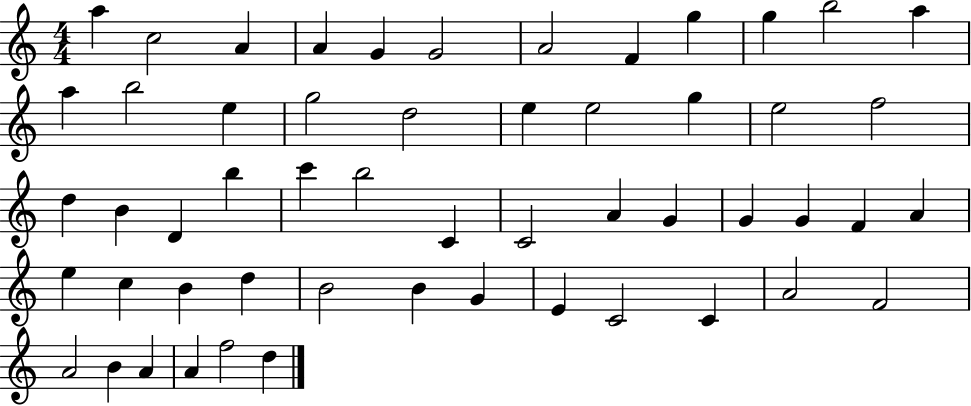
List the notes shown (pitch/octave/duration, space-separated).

A5/q C5/h A4/q A4/q G4/q G4/h A4/h F4/q G5/q G5/q B5/h A5/q A5/q B5/h E5/q G5/h D5/h E5/q E5/h G5/q E5/h F5/h D5/q B4/q D4/q B5/q C6/q B5/h C4/q C4/h A4/q G4/q G4/q G4/q F4/q A4/q E5/q C5/q B4/q D5/q B4/h B4/q G4/q E4/q C4/h C4/q A4/h F4/h A4/h B4/q A4/q A4/q F5/h D5/q